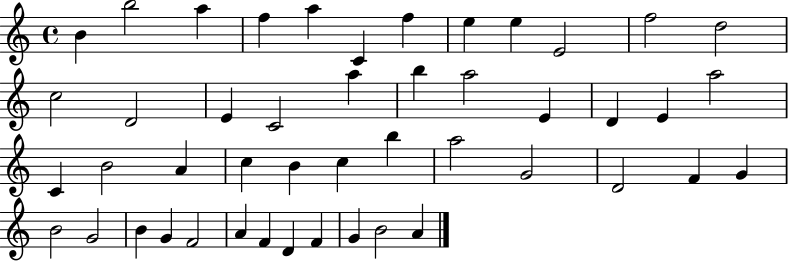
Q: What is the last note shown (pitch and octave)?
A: A4